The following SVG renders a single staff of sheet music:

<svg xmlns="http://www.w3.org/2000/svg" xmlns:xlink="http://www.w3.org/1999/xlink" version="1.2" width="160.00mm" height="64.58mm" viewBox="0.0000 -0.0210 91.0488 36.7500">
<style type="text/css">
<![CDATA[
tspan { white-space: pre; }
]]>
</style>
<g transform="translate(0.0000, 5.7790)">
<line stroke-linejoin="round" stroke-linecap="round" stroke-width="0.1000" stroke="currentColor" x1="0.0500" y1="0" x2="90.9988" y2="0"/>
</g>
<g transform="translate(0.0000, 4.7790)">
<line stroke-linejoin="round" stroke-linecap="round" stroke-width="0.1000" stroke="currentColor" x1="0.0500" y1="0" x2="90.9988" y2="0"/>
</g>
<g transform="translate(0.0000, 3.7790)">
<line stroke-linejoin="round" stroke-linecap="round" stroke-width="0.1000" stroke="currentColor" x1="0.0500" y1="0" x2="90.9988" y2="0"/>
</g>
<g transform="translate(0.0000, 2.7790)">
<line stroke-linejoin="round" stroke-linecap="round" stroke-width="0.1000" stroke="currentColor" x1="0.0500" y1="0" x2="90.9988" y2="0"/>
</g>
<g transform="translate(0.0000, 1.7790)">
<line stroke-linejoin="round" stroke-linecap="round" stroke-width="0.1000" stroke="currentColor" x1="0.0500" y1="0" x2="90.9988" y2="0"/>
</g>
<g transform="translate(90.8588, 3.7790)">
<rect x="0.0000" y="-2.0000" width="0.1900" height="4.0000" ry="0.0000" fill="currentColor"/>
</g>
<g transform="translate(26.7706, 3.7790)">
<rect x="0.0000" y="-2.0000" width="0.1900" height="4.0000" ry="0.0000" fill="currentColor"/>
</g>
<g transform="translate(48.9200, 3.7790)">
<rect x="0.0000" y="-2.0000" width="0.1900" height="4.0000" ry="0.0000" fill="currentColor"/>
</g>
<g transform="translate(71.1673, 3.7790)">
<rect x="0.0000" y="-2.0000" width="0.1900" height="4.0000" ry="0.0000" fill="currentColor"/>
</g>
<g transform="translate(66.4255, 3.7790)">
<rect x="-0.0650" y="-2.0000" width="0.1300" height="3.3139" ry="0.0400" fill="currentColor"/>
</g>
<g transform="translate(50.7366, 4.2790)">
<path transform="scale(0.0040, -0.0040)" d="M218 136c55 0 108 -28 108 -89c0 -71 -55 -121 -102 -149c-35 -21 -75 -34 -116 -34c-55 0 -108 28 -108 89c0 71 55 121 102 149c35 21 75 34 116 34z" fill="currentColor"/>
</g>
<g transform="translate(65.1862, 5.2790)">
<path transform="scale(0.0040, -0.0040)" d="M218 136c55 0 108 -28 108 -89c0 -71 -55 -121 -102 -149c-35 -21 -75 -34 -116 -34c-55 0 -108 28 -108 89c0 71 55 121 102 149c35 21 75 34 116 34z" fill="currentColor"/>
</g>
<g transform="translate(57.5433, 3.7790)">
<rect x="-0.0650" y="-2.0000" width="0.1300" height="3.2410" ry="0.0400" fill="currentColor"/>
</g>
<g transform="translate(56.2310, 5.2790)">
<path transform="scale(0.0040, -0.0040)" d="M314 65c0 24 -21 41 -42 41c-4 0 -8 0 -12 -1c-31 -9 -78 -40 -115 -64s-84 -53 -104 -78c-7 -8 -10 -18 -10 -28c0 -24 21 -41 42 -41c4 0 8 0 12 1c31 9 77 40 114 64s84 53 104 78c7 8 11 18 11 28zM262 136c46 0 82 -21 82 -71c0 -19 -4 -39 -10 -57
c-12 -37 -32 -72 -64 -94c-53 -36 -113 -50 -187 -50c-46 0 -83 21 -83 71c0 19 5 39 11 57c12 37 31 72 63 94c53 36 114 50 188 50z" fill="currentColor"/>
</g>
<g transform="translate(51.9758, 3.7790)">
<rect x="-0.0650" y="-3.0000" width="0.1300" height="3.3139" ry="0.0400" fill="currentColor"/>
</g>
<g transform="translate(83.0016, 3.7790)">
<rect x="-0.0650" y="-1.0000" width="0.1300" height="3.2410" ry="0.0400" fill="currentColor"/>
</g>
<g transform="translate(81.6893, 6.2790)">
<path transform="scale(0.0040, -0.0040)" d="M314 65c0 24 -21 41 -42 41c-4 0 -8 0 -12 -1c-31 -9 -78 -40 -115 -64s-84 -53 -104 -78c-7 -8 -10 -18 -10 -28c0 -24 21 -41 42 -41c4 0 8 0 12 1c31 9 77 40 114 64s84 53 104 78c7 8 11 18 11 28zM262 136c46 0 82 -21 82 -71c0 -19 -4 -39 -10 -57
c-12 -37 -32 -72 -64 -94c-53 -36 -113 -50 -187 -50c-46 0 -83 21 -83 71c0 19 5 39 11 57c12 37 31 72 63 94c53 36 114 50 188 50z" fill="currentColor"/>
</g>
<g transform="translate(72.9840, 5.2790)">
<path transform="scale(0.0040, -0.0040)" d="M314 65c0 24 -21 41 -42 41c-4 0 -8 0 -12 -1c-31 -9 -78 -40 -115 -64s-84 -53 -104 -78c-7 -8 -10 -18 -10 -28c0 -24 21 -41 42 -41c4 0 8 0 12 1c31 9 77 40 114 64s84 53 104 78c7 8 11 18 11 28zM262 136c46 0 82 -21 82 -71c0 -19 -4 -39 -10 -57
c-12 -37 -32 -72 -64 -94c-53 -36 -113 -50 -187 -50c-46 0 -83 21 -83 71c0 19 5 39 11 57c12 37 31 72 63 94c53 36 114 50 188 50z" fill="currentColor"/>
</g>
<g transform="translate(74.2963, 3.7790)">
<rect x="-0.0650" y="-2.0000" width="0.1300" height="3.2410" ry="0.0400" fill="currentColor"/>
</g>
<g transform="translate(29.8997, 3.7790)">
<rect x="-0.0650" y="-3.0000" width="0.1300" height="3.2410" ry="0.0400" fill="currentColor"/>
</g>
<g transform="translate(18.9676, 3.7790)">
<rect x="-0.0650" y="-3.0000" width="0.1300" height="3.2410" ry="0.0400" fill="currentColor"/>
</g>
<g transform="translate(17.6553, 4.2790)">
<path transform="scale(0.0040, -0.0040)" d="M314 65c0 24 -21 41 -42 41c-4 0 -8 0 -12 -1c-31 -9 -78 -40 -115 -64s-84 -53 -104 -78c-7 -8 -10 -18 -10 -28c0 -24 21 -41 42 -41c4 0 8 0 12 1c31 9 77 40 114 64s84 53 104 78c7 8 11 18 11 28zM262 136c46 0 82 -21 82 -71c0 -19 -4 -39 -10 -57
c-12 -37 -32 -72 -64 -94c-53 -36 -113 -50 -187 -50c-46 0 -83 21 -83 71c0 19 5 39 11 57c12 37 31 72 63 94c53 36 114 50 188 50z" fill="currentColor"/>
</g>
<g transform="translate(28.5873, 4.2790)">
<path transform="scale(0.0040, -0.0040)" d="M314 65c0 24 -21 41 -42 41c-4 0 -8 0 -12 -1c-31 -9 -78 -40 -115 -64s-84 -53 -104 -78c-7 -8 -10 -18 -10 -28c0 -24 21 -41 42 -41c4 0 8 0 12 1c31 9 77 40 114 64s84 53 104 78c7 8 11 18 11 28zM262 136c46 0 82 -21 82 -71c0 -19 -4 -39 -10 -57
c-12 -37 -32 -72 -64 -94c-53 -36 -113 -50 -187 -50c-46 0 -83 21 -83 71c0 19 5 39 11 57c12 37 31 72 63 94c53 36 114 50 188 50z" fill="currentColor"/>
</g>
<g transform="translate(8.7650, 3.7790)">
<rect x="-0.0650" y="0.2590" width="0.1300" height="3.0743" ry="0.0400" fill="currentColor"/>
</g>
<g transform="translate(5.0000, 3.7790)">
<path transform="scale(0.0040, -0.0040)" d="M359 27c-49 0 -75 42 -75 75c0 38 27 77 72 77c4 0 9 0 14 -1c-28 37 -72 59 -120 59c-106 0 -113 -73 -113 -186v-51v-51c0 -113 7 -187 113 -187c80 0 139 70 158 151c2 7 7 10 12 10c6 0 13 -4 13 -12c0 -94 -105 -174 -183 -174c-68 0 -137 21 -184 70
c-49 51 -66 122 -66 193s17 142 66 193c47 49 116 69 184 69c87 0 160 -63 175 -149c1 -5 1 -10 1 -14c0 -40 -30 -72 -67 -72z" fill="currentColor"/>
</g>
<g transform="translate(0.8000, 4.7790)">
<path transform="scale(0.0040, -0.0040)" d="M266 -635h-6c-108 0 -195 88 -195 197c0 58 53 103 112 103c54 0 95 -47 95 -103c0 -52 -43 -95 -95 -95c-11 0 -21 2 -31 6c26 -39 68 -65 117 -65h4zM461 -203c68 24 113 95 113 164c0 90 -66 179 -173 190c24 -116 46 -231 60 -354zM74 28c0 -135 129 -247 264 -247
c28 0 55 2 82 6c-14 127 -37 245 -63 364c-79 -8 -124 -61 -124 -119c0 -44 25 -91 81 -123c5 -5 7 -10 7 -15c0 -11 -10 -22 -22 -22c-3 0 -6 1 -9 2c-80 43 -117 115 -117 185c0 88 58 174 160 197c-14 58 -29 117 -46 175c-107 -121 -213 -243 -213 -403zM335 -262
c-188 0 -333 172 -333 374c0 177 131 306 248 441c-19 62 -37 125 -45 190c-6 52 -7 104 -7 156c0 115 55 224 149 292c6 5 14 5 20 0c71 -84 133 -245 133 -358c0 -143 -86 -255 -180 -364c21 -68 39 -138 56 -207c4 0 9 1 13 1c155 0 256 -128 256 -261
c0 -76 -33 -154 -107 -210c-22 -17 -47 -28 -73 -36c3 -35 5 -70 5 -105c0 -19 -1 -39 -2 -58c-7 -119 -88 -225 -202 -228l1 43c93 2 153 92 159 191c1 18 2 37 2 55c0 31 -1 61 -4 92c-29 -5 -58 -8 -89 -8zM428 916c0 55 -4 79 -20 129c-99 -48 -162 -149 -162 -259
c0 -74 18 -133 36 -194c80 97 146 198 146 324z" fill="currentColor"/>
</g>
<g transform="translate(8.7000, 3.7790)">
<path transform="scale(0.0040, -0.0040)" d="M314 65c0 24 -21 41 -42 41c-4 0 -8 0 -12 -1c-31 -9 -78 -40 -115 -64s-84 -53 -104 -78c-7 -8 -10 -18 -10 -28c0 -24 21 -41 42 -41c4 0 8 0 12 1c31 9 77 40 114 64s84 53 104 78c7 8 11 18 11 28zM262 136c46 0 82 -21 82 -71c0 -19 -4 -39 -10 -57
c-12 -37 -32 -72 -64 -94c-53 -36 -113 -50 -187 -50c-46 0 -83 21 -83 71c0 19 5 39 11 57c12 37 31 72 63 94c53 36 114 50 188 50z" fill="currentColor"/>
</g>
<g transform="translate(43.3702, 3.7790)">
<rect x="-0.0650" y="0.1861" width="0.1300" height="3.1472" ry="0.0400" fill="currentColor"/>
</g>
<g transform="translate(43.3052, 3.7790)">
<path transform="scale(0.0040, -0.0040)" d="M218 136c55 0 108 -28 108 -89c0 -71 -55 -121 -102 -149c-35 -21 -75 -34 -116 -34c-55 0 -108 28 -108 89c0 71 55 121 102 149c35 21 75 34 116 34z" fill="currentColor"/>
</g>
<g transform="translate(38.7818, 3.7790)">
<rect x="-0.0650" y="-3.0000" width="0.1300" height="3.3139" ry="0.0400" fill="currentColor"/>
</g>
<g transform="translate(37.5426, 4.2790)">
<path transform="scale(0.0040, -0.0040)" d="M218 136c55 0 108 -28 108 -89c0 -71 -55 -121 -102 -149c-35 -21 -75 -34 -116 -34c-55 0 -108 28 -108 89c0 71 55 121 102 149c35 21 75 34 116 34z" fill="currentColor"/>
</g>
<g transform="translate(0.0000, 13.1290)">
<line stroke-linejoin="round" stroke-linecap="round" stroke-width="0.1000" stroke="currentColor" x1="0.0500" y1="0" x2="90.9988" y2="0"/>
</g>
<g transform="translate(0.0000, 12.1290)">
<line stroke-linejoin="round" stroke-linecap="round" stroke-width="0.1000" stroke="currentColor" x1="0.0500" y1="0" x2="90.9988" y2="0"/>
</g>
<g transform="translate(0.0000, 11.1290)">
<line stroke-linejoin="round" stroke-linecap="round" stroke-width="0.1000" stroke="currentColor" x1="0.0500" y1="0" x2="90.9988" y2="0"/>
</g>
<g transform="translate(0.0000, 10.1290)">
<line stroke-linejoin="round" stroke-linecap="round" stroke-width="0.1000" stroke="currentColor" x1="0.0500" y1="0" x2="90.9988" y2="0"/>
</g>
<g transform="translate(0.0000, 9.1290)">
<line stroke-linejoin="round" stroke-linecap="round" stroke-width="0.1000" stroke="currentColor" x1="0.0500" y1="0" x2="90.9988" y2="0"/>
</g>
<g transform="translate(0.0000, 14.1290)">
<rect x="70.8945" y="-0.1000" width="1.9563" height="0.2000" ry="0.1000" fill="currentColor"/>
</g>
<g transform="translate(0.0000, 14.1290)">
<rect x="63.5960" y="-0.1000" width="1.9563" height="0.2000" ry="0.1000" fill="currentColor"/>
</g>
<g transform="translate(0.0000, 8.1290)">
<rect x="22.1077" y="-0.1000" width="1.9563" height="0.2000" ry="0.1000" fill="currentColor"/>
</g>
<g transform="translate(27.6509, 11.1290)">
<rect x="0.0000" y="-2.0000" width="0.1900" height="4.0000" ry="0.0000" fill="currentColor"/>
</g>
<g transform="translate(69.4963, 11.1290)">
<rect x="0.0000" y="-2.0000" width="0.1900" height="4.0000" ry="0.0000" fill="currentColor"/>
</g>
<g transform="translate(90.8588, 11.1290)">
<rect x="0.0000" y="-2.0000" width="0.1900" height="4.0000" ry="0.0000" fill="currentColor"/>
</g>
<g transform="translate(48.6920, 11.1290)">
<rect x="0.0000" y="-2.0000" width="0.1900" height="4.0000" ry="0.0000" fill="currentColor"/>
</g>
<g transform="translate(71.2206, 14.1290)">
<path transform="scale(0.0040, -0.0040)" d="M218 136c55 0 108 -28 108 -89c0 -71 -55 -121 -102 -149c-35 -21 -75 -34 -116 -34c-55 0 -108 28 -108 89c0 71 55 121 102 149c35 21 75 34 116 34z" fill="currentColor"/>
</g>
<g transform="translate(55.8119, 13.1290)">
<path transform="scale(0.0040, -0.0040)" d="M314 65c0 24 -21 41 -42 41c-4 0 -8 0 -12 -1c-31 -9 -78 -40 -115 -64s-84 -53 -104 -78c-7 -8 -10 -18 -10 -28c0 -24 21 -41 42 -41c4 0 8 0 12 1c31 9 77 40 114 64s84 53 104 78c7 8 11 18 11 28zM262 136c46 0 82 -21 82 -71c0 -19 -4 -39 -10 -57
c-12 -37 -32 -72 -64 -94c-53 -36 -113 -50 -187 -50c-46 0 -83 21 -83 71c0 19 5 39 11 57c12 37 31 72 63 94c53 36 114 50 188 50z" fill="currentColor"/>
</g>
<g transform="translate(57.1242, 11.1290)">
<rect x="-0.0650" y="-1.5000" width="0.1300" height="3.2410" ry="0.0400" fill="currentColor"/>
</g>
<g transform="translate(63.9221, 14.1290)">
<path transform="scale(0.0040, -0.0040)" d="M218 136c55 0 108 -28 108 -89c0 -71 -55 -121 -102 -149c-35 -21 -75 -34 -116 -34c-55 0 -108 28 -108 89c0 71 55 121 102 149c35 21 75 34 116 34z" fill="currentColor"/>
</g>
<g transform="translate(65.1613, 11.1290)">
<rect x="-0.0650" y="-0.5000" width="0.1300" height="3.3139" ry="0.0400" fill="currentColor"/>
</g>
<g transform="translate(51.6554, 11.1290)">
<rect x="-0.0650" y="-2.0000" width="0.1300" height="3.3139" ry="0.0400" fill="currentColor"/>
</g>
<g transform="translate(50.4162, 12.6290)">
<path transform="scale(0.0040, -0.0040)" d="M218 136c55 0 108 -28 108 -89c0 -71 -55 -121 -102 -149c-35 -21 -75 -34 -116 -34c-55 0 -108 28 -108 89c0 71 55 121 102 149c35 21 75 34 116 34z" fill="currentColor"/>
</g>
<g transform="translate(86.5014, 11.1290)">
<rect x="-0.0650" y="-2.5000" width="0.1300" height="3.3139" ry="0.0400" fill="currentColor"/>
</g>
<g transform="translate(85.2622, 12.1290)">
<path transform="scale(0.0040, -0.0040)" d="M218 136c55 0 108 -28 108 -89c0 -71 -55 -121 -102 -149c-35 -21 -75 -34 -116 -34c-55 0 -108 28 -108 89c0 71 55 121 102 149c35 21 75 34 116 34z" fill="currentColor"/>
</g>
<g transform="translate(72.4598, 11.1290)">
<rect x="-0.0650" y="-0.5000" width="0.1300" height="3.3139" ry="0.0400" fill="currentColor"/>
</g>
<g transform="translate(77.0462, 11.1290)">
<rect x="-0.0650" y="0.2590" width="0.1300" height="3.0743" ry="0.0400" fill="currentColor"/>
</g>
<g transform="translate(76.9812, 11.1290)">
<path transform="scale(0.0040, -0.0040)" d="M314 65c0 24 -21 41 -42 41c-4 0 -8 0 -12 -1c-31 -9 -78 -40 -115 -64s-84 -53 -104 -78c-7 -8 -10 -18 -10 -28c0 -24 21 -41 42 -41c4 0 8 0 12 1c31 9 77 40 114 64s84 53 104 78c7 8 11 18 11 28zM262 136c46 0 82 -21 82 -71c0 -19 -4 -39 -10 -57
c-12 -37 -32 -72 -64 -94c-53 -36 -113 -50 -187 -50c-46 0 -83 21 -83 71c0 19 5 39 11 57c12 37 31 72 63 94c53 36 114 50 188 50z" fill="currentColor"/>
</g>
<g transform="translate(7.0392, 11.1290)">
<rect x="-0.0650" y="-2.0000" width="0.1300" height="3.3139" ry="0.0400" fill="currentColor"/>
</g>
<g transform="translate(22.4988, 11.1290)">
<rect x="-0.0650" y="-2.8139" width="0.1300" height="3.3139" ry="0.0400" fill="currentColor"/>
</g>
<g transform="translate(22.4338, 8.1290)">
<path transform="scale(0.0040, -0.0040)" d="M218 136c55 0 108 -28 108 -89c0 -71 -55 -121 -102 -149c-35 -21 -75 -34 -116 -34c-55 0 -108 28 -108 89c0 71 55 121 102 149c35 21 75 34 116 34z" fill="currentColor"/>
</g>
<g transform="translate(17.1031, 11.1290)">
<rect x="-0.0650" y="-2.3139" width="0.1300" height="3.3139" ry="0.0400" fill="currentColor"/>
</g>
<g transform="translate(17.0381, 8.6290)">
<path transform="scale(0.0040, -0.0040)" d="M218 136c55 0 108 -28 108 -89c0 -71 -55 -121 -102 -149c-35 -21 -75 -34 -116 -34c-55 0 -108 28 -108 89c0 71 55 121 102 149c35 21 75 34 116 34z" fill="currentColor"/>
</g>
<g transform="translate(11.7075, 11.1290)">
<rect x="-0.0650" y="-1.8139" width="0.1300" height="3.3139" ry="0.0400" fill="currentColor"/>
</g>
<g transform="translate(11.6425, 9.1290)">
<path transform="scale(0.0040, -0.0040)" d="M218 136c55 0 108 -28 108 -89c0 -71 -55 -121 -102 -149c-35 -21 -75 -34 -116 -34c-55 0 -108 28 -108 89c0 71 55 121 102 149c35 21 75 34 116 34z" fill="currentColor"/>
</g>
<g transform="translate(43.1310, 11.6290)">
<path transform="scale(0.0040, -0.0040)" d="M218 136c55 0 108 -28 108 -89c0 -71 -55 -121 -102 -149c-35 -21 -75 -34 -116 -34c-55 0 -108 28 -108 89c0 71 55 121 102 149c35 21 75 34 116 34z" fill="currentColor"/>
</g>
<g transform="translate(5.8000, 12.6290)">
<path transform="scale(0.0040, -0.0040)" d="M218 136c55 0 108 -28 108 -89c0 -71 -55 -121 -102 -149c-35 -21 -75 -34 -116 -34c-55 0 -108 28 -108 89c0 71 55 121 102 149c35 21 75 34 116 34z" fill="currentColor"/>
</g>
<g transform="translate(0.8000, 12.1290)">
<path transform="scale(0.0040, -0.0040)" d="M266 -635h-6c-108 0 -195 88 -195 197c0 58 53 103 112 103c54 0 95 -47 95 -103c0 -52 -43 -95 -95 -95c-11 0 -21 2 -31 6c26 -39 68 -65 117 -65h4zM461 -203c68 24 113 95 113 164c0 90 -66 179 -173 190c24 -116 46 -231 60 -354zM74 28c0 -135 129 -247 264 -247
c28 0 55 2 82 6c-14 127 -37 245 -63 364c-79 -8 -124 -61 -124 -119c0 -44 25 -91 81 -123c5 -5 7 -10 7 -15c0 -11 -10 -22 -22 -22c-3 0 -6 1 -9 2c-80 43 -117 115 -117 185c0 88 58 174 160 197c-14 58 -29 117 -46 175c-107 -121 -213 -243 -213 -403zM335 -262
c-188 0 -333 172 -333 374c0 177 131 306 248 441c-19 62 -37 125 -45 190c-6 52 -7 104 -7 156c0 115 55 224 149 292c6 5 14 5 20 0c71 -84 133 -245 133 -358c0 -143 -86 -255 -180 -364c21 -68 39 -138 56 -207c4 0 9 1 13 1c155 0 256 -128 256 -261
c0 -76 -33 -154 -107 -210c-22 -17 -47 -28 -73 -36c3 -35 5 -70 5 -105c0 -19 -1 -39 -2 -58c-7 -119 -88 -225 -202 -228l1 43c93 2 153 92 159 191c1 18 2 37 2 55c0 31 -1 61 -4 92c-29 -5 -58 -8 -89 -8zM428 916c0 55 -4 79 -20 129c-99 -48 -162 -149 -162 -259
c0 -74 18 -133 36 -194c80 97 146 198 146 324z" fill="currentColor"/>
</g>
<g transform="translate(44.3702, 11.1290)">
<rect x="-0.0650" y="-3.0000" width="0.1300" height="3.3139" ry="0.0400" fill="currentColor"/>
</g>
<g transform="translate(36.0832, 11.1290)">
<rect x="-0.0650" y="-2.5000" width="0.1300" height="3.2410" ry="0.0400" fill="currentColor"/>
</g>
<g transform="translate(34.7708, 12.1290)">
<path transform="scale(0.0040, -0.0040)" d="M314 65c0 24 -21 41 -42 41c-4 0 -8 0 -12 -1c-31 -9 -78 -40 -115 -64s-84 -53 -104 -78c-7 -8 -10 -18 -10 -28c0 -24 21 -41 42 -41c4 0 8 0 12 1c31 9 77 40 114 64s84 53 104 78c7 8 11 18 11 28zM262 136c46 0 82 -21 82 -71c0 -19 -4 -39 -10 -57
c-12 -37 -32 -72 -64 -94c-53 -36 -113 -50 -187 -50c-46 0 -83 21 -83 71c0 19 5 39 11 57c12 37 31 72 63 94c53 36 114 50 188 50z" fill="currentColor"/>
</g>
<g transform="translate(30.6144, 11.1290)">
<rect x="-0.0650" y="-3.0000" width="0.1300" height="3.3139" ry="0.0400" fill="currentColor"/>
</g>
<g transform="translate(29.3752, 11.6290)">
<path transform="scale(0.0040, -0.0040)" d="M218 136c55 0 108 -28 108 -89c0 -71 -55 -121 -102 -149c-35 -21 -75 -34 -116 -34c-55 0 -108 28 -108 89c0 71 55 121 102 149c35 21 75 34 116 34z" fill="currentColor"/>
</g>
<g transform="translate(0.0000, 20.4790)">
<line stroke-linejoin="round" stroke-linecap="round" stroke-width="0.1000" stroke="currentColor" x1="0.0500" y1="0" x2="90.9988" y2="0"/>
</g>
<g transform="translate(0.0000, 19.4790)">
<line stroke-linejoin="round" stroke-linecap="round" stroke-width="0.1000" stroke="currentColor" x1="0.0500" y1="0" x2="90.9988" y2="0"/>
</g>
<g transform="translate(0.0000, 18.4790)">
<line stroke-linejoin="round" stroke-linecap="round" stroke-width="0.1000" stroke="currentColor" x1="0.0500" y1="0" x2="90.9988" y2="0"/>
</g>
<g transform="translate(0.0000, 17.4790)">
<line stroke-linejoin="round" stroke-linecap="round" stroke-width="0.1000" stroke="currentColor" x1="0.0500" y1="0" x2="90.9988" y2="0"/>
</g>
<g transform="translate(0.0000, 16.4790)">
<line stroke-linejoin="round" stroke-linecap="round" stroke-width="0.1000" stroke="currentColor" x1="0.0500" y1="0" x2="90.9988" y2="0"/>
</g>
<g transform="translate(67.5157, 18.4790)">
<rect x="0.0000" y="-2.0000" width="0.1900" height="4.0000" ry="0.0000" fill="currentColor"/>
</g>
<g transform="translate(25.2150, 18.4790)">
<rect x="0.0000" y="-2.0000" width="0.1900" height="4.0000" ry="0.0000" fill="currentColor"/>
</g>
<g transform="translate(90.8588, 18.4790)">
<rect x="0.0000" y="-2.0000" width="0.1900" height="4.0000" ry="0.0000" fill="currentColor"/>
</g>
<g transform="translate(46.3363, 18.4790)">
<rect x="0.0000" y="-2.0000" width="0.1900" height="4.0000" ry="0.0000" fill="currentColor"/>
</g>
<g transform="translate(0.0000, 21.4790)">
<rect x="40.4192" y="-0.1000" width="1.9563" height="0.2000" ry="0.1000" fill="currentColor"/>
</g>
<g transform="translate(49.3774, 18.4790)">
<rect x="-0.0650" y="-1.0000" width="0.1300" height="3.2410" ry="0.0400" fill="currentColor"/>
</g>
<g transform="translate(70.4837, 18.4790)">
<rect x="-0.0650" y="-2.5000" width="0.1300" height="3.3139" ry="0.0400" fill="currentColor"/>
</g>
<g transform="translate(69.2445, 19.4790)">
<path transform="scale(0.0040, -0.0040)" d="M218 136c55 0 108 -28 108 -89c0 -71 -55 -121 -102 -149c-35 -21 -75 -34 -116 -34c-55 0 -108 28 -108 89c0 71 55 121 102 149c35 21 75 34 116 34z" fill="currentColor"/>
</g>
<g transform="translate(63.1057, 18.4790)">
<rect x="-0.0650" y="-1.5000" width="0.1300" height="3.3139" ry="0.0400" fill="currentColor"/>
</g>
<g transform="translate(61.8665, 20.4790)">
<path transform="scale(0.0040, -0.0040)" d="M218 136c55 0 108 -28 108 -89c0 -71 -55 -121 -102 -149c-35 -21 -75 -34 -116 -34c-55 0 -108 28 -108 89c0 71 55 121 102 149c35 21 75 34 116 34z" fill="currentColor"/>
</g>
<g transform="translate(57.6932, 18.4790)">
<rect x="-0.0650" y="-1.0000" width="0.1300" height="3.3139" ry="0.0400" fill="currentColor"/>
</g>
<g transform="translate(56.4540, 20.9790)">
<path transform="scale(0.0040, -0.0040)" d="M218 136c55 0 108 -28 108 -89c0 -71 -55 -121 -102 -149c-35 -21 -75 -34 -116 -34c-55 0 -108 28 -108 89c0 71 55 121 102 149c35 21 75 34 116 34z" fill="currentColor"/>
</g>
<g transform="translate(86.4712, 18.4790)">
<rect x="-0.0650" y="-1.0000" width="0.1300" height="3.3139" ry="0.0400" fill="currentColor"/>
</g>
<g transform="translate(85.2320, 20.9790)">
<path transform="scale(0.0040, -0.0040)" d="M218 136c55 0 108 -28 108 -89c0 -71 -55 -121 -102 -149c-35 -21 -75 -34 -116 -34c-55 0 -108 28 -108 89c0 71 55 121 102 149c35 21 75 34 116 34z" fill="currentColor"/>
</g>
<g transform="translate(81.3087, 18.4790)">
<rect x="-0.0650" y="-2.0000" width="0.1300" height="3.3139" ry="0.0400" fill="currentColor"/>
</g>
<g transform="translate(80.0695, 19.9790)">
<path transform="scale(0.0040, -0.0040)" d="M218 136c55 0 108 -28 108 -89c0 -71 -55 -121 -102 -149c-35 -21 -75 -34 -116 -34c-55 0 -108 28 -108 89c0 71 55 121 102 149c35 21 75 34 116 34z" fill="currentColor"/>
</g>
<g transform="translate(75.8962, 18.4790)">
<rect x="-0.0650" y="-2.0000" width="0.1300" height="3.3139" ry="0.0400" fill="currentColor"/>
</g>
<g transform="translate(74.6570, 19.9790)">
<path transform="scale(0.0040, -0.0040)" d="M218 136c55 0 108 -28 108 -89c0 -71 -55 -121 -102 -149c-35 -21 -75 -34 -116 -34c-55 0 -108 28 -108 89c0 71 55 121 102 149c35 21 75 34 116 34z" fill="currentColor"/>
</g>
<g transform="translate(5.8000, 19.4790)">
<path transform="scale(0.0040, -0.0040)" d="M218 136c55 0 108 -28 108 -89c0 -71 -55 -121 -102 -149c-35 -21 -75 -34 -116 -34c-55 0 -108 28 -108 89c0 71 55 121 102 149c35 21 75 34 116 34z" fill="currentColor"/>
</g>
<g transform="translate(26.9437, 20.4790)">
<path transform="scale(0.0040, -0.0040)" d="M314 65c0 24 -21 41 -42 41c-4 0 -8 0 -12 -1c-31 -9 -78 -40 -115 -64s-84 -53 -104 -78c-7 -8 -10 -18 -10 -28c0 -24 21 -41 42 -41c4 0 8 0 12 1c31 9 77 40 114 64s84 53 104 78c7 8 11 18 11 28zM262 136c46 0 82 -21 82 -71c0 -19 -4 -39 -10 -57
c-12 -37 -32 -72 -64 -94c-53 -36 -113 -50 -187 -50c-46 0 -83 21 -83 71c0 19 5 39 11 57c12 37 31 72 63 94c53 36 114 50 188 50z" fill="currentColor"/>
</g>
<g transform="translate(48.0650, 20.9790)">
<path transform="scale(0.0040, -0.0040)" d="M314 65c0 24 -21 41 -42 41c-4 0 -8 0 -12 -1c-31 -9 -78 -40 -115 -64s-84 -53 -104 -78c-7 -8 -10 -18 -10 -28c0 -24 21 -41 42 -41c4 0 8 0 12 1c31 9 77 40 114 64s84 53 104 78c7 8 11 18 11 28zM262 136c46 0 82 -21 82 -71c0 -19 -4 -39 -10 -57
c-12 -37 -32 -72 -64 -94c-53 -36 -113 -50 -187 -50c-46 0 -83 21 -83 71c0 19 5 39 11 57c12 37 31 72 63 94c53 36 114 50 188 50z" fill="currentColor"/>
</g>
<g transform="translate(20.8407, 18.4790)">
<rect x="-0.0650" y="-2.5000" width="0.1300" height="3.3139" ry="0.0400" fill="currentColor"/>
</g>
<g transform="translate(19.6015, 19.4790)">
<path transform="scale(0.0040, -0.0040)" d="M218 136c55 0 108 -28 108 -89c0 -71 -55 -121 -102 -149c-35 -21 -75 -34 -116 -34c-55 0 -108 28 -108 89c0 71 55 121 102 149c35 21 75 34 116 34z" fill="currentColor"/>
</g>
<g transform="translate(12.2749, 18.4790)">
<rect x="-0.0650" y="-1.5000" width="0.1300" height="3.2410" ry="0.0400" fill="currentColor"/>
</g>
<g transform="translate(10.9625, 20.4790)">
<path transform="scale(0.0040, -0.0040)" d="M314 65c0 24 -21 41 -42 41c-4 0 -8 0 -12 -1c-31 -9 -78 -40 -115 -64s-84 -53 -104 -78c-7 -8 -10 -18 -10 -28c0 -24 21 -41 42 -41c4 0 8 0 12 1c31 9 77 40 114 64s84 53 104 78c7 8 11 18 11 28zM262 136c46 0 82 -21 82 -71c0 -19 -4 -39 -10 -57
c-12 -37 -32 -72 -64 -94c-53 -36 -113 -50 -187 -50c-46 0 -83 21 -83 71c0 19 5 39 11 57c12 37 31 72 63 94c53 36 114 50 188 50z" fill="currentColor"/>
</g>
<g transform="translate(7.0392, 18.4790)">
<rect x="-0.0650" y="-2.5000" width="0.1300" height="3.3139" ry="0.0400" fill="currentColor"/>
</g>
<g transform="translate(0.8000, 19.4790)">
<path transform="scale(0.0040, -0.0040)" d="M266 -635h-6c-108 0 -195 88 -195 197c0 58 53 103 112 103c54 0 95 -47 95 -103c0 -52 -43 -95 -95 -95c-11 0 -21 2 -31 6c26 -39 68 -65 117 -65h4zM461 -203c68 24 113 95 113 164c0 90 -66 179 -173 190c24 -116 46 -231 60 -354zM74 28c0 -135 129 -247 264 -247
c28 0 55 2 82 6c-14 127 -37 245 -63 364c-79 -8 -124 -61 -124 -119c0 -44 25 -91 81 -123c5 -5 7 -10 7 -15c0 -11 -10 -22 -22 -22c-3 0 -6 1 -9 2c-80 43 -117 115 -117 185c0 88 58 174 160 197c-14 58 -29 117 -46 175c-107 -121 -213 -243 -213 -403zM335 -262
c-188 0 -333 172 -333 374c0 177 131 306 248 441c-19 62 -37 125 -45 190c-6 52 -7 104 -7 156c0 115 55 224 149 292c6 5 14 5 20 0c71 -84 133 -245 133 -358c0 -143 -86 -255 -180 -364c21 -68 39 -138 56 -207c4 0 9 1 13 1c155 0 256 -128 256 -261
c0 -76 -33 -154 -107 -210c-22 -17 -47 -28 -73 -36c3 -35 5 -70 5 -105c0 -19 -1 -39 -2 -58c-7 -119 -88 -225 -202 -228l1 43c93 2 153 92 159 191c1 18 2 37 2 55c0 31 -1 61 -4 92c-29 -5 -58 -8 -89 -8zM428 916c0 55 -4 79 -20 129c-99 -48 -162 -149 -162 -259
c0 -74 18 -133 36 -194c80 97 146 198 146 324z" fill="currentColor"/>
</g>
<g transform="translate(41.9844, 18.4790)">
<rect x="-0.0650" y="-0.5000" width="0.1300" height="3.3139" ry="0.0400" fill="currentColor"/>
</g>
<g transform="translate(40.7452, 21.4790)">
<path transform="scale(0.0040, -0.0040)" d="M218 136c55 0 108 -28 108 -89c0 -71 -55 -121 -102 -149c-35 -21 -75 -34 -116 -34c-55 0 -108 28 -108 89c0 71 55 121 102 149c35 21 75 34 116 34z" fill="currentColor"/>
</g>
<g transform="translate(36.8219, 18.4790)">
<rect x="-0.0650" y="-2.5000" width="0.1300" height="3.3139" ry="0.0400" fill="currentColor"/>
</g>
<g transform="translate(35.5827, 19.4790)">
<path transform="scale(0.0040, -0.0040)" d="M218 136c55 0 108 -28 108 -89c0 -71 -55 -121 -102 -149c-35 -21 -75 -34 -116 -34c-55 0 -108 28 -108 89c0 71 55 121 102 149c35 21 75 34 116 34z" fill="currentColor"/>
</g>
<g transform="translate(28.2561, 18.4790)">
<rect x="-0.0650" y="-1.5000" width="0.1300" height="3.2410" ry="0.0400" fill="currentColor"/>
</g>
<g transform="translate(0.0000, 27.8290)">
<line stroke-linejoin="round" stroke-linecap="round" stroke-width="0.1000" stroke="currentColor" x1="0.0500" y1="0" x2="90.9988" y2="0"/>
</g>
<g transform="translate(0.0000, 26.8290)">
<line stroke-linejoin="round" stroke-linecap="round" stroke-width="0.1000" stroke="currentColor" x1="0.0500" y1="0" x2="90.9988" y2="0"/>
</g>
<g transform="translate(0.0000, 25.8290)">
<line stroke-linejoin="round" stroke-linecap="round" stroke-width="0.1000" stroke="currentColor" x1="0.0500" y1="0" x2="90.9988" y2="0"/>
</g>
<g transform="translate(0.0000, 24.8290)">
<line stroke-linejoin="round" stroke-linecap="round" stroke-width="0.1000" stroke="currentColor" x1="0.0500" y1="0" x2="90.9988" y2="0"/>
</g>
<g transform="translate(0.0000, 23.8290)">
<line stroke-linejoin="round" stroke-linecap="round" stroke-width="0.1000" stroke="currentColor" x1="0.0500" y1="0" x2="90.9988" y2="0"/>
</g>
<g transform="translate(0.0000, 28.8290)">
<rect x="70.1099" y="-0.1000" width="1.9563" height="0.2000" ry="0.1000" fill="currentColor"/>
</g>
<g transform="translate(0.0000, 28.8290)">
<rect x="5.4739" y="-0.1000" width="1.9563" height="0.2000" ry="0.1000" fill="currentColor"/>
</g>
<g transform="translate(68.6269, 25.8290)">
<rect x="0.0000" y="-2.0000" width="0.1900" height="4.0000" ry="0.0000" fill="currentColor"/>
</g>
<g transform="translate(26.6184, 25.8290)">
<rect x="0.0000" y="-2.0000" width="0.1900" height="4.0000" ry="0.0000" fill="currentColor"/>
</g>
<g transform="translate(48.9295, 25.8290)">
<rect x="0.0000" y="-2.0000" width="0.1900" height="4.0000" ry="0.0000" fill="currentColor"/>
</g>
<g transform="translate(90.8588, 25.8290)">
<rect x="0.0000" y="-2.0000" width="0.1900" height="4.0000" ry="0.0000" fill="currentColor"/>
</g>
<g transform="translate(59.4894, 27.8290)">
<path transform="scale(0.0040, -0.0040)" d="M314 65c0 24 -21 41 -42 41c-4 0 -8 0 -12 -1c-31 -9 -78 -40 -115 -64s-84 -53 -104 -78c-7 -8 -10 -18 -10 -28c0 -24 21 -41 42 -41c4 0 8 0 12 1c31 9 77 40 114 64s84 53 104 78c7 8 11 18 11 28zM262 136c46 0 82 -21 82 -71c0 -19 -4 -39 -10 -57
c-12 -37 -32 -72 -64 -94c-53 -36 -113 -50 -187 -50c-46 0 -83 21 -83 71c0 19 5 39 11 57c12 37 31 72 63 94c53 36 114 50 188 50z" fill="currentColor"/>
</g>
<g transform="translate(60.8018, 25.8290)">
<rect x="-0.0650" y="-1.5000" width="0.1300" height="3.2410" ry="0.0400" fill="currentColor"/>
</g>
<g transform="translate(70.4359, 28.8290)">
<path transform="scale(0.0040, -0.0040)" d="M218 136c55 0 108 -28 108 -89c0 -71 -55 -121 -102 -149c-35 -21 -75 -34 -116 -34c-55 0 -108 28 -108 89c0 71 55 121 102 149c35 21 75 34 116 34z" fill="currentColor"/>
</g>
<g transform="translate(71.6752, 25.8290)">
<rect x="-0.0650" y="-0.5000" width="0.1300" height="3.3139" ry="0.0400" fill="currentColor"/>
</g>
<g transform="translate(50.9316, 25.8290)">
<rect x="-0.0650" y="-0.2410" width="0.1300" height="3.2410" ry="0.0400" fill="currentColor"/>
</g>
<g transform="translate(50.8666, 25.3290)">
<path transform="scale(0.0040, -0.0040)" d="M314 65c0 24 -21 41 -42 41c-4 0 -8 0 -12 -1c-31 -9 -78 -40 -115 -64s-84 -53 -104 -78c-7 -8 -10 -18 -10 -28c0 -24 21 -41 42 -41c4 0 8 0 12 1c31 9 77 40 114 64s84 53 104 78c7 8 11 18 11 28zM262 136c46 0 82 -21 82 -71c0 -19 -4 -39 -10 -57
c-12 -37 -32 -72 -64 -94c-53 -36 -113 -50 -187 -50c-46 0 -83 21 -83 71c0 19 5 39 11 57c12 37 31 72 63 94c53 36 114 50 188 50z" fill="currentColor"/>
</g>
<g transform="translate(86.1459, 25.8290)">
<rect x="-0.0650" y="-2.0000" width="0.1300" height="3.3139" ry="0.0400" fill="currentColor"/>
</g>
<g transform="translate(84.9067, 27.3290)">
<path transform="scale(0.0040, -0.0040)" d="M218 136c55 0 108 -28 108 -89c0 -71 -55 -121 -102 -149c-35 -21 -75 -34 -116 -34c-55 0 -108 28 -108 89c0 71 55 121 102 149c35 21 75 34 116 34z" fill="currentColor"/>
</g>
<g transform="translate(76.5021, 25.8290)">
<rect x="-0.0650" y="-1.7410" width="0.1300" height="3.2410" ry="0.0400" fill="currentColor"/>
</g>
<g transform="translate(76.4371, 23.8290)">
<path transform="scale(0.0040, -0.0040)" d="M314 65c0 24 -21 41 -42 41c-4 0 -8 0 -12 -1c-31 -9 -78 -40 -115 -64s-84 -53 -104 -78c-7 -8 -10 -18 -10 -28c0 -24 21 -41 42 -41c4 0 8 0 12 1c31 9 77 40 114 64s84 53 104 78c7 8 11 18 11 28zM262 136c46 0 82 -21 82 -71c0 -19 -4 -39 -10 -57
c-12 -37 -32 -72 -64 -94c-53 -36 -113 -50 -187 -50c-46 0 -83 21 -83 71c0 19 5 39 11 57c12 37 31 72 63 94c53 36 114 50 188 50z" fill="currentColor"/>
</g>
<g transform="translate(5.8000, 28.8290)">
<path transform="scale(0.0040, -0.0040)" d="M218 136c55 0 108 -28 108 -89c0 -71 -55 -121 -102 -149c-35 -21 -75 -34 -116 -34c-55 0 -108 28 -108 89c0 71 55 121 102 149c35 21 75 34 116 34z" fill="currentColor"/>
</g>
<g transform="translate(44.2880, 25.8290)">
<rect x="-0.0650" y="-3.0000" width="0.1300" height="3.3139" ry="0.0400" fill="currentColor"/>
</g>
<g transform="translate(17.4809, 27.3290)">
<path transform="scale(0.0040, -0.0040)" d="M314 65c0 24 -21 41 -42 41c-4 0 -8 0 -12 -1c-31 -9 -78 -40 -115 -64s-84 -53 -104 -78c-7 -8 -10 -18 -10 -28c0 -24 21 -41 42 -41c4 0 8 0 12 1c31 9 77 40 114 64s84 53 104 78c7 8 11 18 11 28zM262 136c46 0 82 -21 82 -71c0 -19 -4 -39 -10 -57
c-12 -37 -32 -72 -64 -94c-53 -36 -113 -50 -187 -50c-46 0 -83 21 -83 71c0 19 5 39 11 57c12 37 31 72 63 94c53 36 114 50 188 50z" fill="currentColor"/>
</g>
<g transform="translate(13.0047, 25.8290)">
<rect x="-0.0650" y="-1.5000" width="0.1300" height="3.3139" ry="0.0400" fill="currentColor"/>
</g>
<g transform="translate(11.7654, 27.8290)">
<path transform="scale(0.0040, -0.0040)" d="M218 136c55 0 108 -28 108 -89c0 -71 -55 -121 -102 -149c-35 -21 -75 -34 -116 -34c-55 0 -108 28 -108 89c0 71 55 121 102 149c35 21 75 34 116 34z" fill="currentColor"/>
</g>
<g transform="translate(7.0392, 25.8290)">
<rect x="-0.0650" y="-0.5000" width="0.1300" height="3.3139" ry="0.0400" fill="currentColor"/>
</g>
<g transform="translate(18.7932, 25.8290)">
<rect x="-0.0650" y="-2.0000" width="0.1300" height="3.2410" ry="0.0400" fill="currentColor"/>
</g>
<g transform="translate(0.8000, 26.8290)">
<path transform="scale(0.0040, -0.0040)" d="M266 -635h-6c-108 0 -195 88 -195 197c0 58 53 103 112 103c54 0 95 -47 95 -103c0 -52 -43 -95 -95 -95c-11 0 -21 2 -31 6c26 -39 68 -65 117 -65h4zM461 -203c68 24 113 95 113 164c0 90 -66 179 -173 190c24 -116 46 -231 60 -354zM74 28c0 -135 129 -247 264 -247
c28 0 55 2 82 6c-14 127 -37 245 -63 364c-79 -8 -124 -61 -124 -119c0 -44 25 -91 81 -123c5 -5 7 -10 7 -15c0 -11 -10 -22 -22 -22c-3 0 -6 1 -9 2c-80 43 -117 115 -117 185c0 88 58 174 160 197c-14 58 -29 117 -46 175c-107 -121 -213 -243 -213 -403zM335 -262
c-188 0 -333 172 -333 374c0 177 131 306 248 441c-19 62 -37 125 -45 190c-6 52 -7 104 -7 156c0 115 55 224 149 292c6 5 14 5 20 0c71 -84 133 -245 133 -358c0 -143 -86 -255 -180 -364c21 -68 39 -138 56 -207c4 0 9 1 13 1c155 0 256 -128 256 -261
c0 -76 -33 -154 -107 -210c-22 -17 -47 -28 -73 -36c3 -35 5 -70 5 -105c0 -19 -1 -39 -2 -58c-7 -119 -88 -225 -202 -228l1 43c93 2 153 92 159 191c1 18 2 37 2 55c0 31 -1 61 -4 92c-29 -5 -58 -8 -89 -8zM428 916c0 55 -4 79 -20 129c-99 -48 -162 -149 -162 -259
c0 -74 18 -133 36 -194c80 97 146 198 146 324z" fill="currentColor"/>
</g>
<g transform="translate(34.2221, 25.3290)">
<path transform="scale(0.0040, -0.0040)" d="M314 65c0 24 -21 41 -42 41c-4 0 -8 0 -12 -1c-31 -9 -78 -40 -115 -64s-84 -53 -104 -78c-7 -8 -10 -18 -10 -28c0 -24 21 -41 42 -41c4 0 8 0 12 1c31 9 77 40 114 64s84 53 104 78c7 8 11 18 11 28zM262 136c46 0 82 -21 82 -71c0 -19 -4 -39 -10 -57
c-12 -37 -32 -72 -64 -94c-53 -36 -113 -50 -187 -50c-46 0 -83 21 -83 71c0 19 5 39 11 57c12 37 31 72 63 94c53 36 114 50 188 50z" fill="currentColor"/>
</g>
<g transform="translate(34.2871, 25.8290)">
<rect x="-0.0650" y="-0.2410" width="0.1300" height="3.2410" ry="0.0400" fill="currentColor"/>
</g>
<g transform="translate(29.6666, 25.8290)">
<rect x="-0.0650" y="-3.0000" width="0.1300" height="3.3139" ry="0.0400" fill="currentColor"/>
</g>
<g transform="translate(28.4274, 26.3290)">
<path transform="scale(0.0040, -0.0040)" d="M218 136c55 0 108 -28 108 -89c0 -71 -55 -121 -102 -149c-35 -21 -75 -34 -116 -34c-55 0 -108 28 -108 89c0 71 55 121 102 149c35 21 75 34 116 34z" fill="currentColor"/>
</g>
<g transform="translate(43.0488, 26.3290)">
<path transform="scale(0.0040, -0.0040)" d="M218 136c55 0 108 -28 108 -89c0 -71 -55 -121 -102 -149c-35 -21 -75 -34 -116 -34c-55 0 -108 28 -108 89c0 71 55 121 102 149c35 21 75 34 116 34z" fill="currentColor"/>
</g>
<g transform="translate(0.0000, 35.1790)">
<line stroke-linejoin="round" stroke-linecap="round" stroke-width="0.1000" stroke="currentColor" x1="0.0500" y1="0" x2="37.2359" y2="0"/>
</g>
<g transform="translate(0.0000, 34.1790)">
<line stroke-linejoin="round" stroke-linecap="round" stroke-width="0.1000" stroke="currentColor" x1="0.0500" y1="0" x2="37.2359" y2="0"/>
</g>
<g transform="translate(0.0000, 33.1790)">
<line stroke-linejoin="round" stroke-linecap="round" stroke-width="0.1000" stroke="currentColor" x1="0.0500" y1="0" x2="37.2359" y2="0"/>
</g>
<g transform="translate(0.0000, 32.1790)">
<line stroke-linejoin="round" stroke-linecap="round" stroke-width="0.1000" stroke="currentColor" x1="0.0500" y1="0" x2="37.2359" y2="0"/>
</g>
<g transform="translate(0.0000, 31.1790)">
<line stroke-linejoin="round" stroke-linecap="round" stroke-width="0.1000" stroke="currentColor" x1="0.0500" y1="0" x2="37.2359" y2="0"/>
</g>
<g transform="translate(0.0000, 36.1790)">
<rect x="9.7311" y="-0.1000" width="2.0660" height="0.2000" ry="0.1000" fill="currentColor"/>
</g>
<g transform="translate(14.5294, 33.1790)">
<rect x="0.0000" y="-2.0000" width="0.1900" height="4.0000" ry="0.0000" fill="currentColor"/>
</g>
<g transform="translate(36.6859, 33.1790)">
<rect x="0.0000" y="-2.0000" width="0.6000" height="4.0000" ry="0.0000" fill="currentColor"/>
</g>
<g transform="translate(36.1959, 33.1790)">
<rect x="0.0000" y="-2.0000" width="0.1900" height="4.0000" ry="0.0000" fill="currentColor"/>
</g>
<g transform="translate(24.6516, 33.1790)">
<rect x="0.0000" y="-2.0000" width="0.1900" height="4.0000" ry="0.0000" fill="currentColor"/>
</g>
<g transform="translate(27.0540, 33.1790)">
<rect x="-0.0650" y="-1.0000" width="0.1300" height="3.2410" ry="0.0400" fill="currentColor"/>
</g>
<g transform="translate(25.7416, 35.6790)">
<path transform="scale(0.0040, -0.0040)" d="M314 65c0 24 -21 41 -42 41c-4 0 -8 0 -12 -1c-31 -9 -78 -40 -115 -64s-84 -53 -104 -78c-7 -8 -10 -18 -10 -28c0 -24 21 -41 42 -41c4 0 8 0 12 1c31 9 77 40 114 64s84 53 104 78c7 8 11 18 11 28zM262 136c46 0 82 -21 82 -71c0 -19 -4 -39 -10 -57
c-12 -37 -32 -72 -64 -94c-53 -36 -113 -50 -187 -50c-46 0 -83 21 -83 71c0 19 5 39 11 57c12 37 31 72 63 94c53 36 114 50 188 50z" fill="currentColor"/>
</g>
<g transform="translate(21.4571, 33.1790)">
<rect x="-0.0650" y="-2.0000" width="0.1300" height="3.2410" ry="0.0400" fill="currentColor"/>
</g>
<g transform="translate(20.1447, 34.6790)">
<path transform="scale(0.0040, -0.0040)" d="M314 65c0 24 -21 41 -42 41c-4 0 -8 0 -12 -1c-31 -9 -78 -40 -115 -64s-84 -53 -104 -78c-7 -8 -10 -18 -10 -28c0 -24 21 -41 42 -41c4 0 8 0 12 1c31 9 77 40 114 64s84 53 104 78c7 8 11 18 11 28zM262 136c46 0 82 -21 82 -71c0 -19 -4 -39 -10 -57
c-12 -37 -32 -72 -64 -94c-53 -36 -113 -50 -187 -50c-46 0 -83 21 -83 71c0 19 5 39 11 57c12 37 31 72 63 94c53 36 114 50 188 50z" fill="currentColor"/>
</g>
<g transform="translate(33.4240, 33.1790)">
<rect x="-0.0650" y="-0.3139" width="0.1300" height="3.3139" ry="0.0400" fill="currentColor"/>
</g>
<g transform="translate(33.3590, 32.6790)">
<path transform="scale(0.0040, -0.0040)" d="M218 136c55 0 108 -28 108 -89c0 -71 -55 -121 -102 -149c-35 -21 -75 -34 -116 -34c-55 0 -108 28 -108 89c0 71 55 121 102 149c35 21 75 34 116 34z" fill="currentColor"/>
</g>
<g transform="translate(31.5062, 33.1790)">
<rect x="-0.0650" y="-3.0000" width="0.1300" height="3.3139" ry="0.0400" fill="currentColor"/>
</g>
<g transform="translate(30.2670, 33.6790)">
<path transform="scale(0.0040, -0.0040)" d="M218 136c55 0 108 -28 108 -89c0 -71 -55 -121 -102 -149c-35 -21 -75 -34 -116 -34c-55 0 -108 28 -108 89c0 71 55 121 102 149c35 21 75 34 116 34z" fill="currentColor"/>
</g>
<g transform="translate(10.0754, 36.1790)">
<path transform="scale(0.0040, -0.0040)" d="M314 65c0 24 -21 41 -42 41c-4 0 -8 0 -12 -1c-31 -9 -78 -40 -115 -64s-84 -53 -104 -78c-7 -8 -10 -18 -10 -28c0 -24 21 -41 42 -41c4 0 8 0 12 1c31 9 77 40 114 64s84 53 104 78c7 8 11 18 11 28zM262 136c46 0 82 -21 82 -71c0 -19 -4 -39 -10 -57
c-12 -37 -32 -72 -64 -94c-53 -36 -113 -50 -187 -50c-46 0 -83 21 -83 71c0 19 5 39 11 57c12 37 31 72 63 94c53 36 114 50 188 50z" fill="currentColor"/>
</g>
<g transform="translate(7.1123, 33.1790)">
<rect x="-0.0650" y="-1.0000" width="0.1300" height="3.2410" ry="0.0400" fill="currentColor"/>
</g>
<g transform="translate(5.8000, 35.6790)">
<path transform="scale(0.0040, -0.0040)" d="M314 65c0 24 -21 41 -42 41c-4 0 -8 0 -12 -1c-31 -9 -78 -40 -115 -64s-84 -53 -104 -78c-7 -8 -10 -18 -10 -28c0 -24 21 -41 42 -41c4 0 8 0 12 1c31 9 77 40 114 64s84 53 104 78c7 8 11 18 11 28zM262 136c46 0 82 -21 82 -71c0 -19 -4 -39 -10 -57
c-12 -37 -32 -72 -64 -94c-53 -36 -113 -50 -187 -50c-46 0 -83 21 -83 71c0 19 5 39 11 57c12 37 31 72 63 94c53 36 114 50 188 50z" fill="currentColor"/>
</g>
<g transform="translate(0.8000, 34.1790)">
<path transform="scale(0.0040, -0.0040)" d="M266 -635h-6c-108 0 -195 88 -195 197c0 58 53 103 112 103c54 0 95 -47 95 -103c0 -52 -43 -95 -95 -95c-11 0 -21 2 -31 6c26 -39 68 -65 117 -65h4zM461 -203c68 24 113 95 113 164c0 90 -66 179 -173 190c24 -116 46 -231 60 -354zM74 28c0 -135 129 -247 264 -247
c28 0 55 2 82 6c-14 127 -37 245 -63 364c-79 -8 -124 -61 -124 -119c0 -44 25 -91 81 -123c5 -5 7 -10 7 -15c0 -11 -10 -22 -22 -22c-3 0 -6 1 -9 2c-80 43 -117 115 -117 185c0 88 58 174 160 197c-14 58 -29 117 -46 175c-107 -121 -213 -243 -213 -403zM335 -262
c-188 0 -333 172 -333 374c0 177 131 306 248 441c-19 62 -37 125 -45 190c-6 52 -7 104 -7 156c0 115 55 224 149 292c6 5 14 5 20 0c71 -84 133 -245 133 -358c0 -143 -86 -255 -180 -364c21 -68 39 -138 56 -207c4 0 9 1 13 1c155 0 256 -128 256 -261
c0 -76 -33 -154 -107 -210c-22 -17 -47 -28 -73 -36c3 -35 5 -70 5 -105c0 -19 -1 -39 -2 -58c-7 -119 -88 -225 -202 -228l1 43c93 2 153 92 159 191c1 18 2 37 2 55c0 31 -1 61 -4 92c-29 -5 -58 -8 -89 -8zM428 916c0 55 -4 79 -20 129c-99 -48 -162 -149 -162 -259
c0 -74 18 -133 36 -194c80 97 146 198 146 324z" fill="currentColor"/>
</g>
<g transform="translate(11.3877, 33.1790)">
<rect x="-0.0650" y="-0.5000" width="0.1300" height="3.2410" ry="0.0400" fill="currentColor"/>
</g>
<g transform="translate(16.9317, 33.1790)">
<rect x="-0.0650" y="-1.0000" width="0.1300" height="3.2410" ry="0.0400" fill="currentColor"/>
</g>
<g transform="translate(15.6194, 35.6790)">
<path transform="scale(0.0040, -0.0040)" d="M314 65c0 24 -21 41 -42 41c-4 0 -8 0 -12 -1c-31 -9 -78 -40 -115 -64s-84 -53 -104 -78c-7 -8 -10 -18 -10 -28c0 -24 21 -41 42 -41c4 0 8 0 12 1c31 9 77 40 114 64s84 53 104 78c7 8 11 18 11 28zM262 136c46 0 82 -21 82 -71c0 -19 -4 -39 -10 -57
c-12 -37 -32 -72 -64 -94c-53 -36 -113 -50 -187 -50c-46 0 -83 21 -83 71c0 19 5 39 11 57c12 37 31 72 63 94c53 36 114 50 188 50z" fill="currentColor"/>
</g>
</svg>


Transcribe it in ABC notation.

X:1
T:
M:C
L:1/8
K:C
B4 A4 | A4 A2 B2 | A2 F4 F2 | F4 D4 |
F2 f2 g2 a2 | A2 G4 A2 | F2 E4 C2 | C2 B4 G2 |
G2 E4 G2 | E4 G2 C2 | D4 D2 E2 | G2 F2 F2 D2 |
C2 E2 F4 | A2 c4 A2 | c4 E4 | C2 f4 F2 |
D4 C4 | D4 F4 | D4 A2 c2 |]